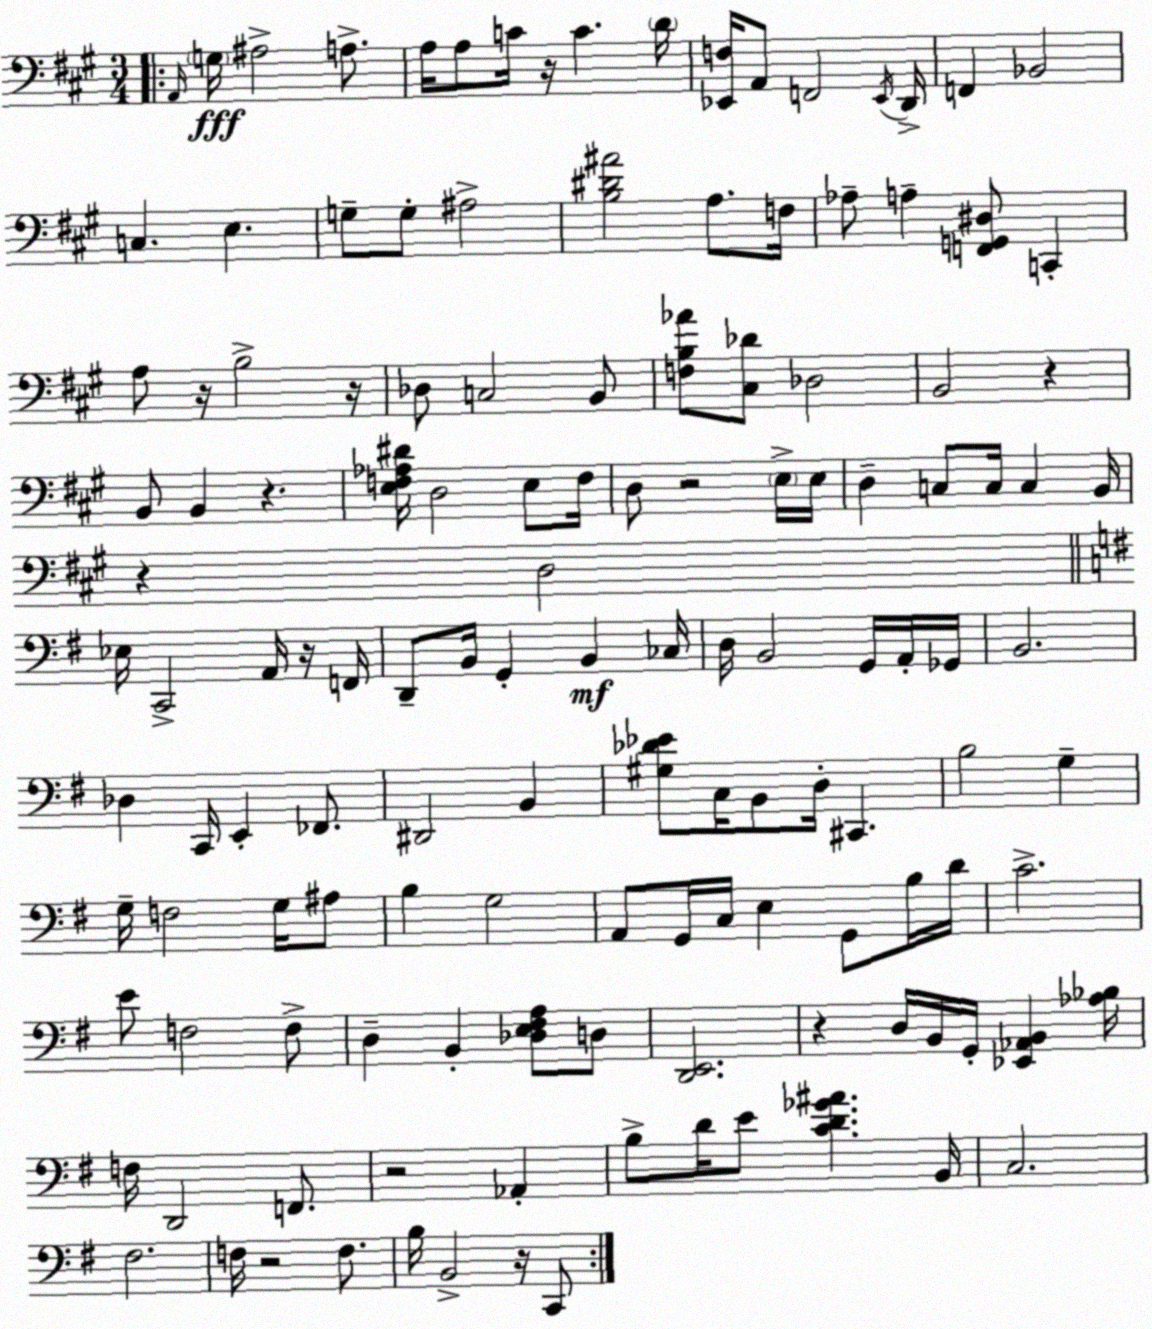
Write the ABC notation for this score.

X:1
T:
M:3/4
L:1/8
K:A clef=bass
|: {A,,/2} !fff!=G,/2 !accent!^A,4 !accent!=A,3/2 | A,/2 A, =C/2 z/2 =C3 D/2 | [_E,,=F,]/2 A,, =F,,4 {/_E,,/2} !accent!D,,/2 | =F,,2 _B,,4 |
=C,3 E,3 | !tenuto!=G, .=G, !accent!^A,4 | [B,^D^A]4 =A,3/2 =F,/2 | !tenuto!_A, !tenuto!=A,2 [=F,,=G,,^D,] .=C,,2 |
A, z/2 !accent!B,4 z/2 | _D, =C,4 B,, | [=F,B,_A] [C,_D] _D,4 | B,,4 z2 |
B,, B,,2 z3 | [E,=F,_A,^D]/2 =D,4 E, =F,/2 | D, z4 !accent!E,/2 E,/2 | !tenuto!D,2 =C, =C,/2 =C,2 B,,/2 |
z2 D,4 ||
K:G clef=bass
_E,/2 !accent!C,,4 A,,/2 z/2 =F,,/2 | !tenuto!D,, B,,/2 .G,,2 !mf!B,,2 _C,/2 | D,/2 B,,4 G,,/2 .A,,/2 _G,,/2 | B,,6 |
_D,2 C,,/2 .E,,2 _F,,3/2 | ^D,,4 B,,2 | [^G,_D_E] C,/2 B,, .=D,/2 ^C,,3 | B,4 !tenuto!G,2 |
!tenuto!G,/2 =F,4 G,/2 ^A, | B,2 G,4 | A,, G,,/2 C,/2 E,2 G,, B,/2 D/2 | !accent!C6 |
E =F,4 !accent!=F, | !tenuto!D,2 .B,,2 [_D,E,F,A,] =D, | [D,,E,,]6 | z2 D,/2 B,,/2 .G,,/2 [_E,,_A,,B,,]2 [_A,_B,]/2 |
=F,/2 D,,4 =F,,3/2 | z4 ._A,,2 | !accent!B, D/2 E [CD_G^A]3 B,,/2 | C,6 |
F,6 | =F,/2 z4 =F,3/2 | B,/2 !accent!B,,4 z/2 C,, :|